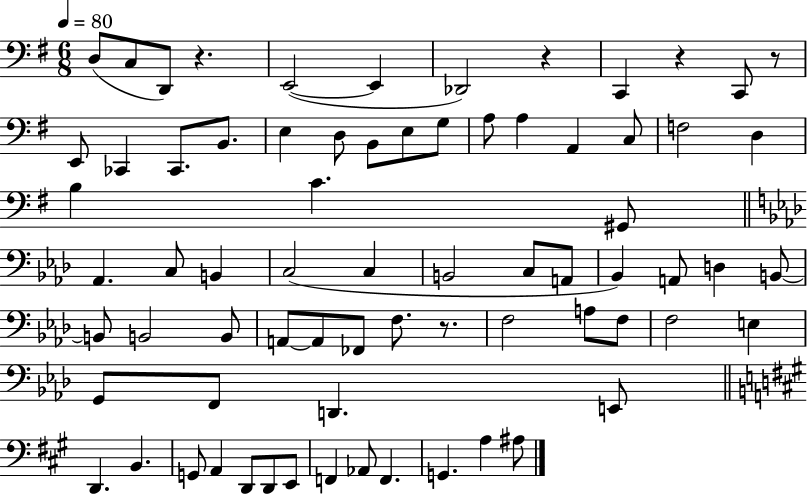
{
  \clef bass
  \numericTimeSignature
  \time 6/8
  \key g \major
  \tempo 4 = 80
  d8( c8 d,8) r4. | e,2~( e,4 | des,2) r4 | c,4 r4 c,8 r8 | \break e,8 ces,4 ces,8. b,8. | e4 d8 b,8 e8 g8 | a8 a4 a,4 c8 | f2 d4 | \break b4 c'4. gis,8 | \bar "||" \break \key aes \major aes,4. c8 b,4 | c2( c4 | b,2 c8 a,8 | bes,4) a,8 d4 b,8~ | \break b,8 b,2 b,8 | a,8~ a,8 fes,8 f8. r8. | f2 a8 f8 | f2 e4 | \break g,8 f,8 d,4. e,8 | \bar "||" \break \key a \major d,4. b,4. | g,8 a,4 d,8 d,8 e,8 | f,4 aes,8 f,4. | g,4. a4 ais8 | \break \bar "|."
}